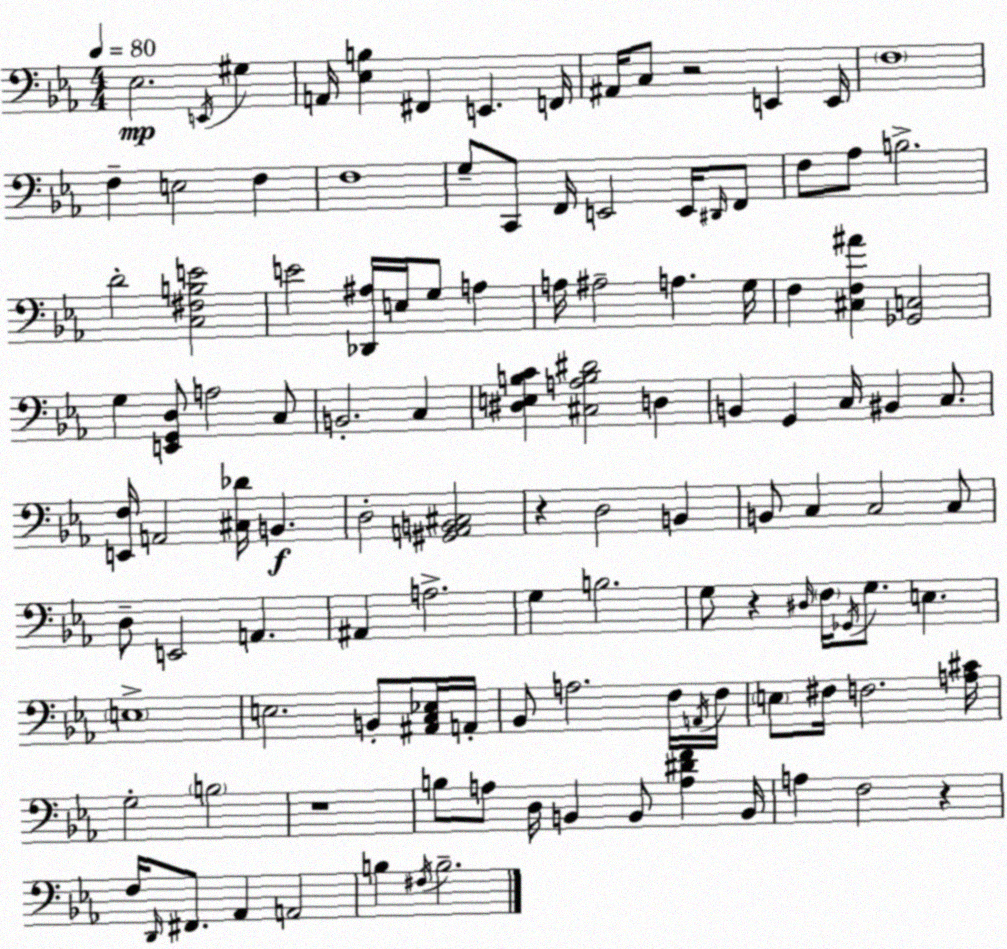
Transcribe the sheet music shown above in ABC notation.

X:1
T:
M:4/4
L:1/8
Q:1/4=80
K:Eb clef=bass
!mp!E,6 {/=E,,/2} ^G,2 | =A,,/2 [E,=B,]2 ^F,,2 =E,,3 =F,,/2 | ^A,,/2 C, z4 =E,,2 =E,,/2 | F,8 |
!tenuto!F,2 =E,4 F,2 | F,8 | !tenuto!G, C,, F,,/2 =E,,4 =E,,/2 {^D,,/2} F,, | F, A, !accent!=B,6 |
.D4 [C,^F,=B,=E]4 | =E4 [_D,,^A,]/2 =E,/2 G, =A,2 | =A,/2 !tenuto!^A,4 =A,3 G,/2 | F,2 [^C,F,^A]2 [_G,,=C,]4 |
G,2 [=E,,G,,D,] =A,4 C, | .=B,,6 C,2 | [^D,=E,=B,C]2 [^C,=A,=B,^D]4 =D,2 | =B,,2 G,,2 C,/2 ^B,,2 C,3/2 |
[=E,,F,]/2 =A,,4 [^C,_D]/2 !f!=B,,3 | .D,4 [^G,,=A,,=B,,^C,]4 | z2 D,4 =B,,2 | =B,, C,2 C,4 C, |
!tenuto!D, =E,,4 =A,,3 | ^A,,2 !accent!=A,6 | G,2 =B,6 | G, z2 {^D,/2} F,/2 {/_G,,/2} =G,3/2 =E,3 |
!accent!=E,8 | =E,6 .=B,, [^A,,C,_E,]/2 .=A,,/2 | B,, =A,6 F,/2 {/=A,,/2} F,/2 | =E, ^F,/2 =F,6 [=A,^C]/2 |
.G,4 =B,4 | z8 | =B, =A, D,/2 =B,,2 =B,, [=A,^DF]2 =B,,/2 | =A,2 F,4 z2 |
F,/2 {D,,/2} ^F,,3/2 A,,2 =A,,4 | =B,2 {/^F,/2} !tenuto!=B,6 |]